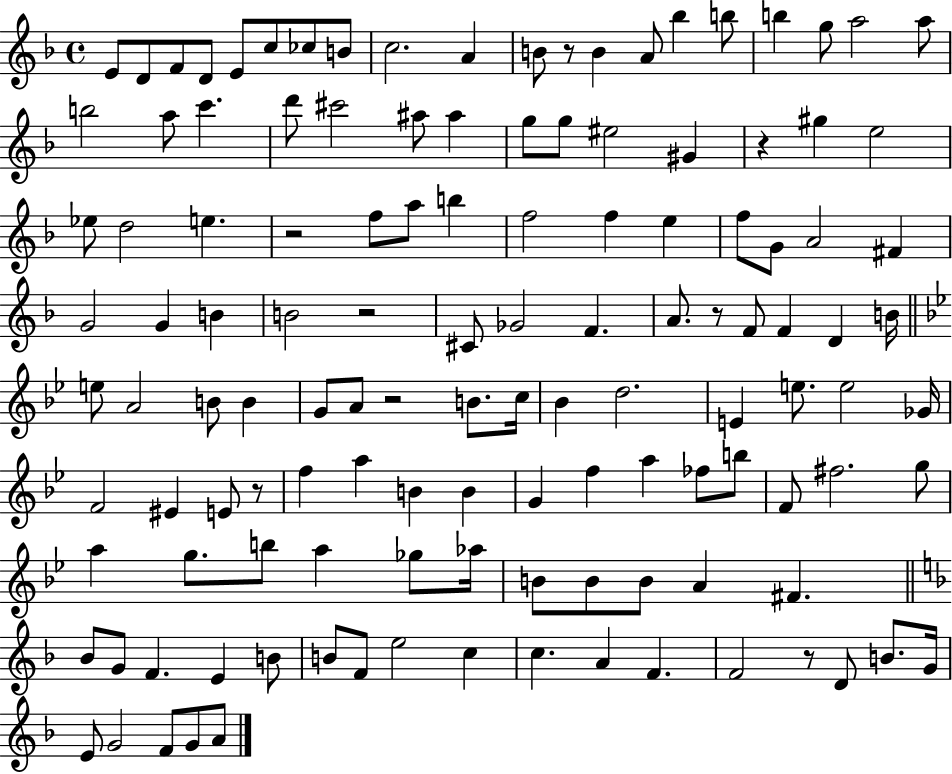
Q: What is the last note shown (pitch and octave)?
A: A4